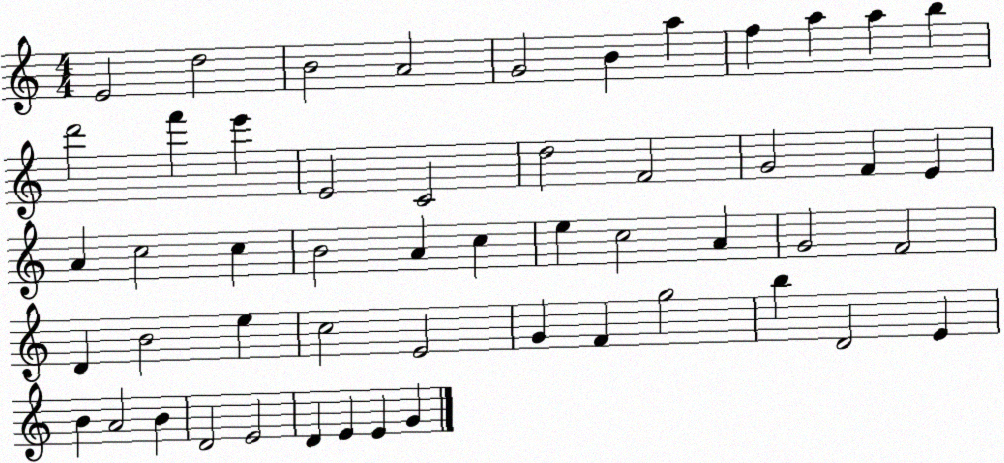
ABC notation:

X:1
T:
M:4/4
L:1/8
K:C
E4 d4 | B4 A4 | G4 B2 a2 | f2 a2 a2 b2 |
d'4 f'2 e'2 | E4 C4 | d4 F4 | G4 F2 E2 |
A2 c4 c2 | B4 A2 c2 | e2 c4 A2 | G4 F4 |
D2 B4 e2 | c4 E4 | G2 F2 g4 | b2 D4 E2 |
B2 A4 B2 | D4 E4 | D2 E2 E2 G2 |]